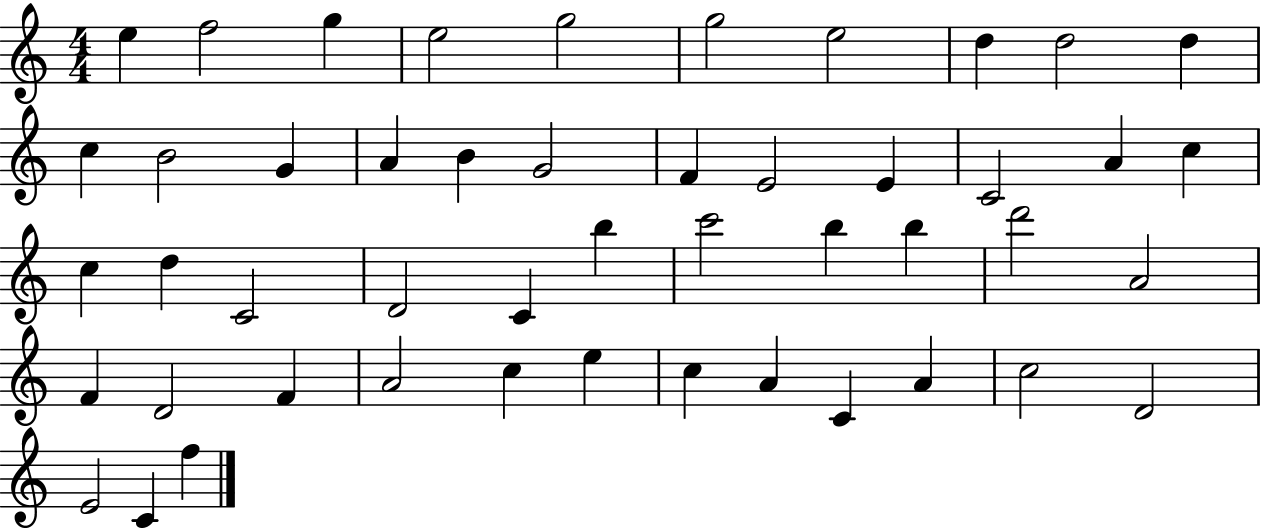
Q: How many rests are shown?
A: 0